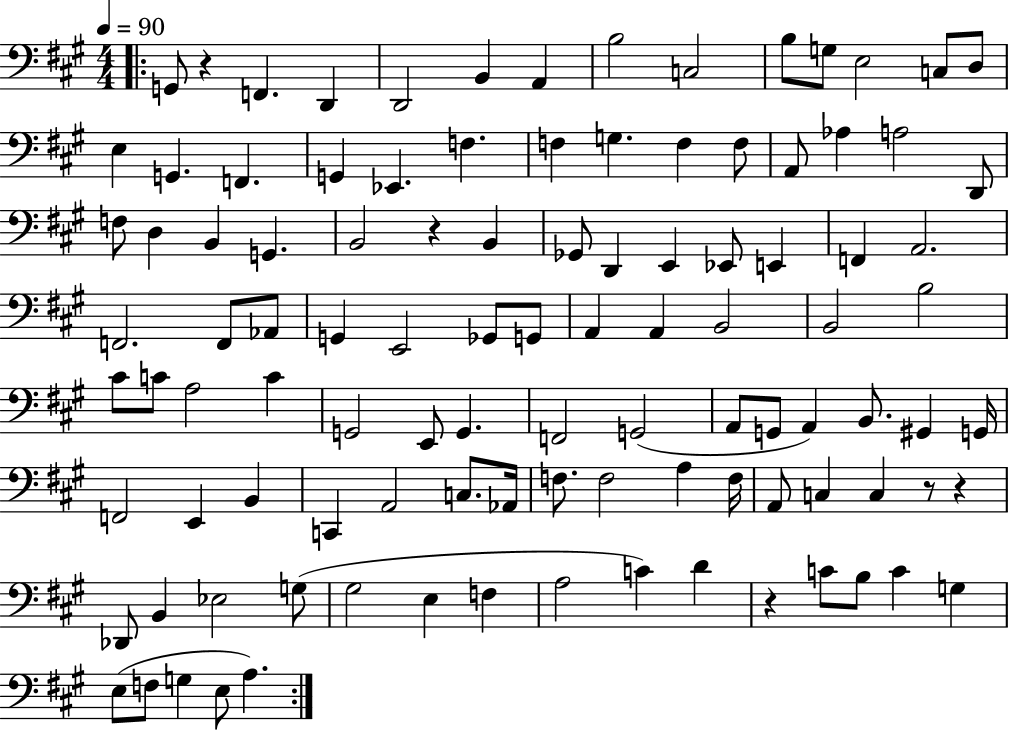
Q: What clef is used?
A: bass